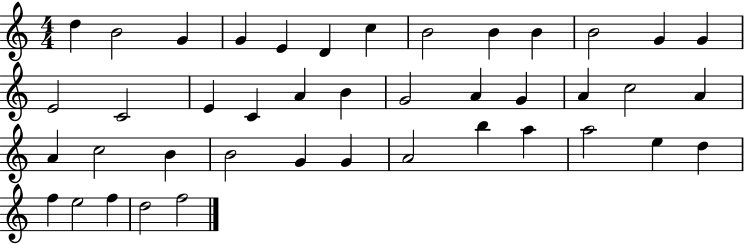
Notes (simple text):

D5/q B4/h G4/q G4/q E4/q D4/q C5/q B4/h B4/q B4/q B4/h G4/q G4/q E4/h C4/h E4/q C4/q A4/q B4/q G4/h A4/q G4/q A4/q C5/h A4/q A4/q C5/h B4/q B4/h G4/q G4/q A4/h B5/q A5/q A5/h E5/q D5/q F5/q E5/h F5/q D5/h F5/h